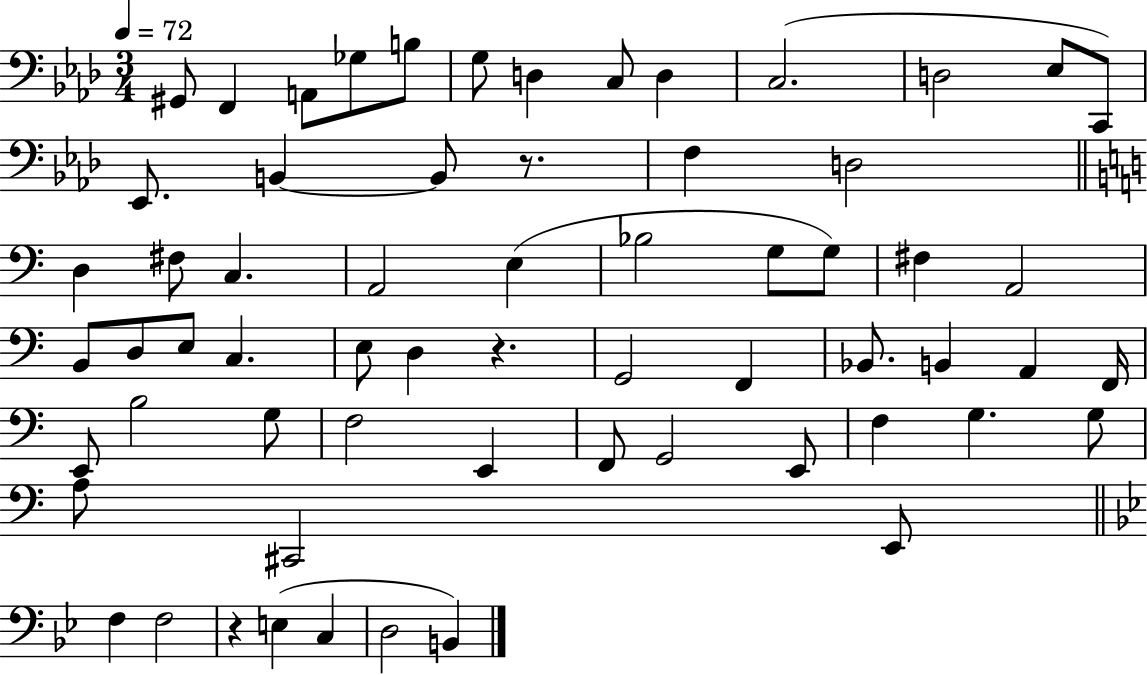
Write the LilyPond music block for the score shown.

{
  \clef bass
  \numericTimeSignature
  \time 3/4
  \key aes \major
  \tempo 4 = 72
  gis,8 f,4 a,8 ges8 b8 | g8 d4 c8 d4 | c2.( | d2 ees8 c,8) | \break ees,8. b,4~ b,8 r8. | f4 d2 | \bar "||" \break \key c \major d4 fis8 c4. | a,2 e4( | bes2 g8 g8) | fis4 a,2 | \break b,8 d8 e8 c4. | e8 d4 r4. | g,2 f,4 | bes,8. b,4 a,4 f,16 | \break e,8 b2 g8 | f2 e,4 | f,8 g,2 e,8 | f4 g4. g8 | \break a8 cis,2 e,8 | \bar "||" \break \key g \minor f4 f2 | r4 e4( c4 | d2 b,4) | \bar "|."
}